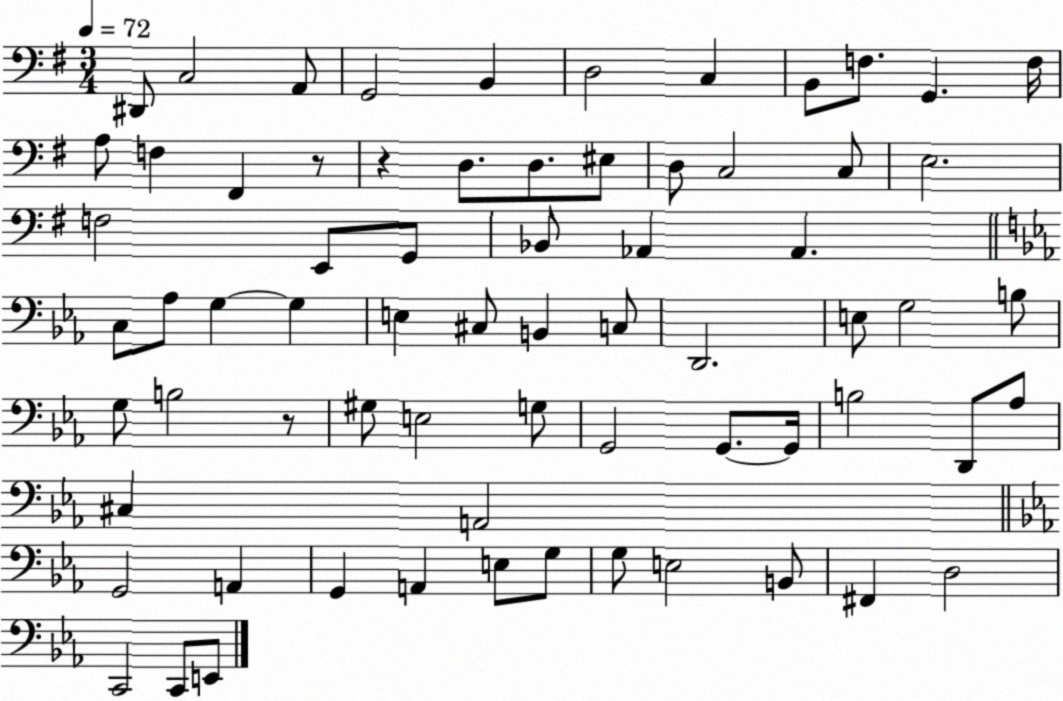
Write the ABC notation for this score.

X:1
T:
M:3/4
L:1/8
Q:1/4=72
K:G clef=bass
^D,, C,4 A,, | G,,4 B,,2 | D,4 C,2 | B,, =F,3/2 G,,3 =F,/2 |
A, =F,2 ^F,,2 z | z2 D,3/2 D,3/2 ^E, | D, C,4 C, | E,6 |
=F,4 E,, G,, | _B,, _A,,2 _A,,3 ||
K:Cm clef=bass
C, A, G,2- G,2 | =E,2 ^C, =B,,2 =C, | D,,6 | =E, G,4 =B, |
G, =B,4 z | ^G, =E,4 =G, | G,,4 G,,3/2- G,,/2 | =B,4 D,, A, |
^C,2 =A,,4 ||
K:Eb clef=bass
G,,4 =A,,2 | G,,2 =A,,2 =E, G, | G, =E,4 =B,, | ^F,,2 D,4 |
C,,4 C,, =E,, |]